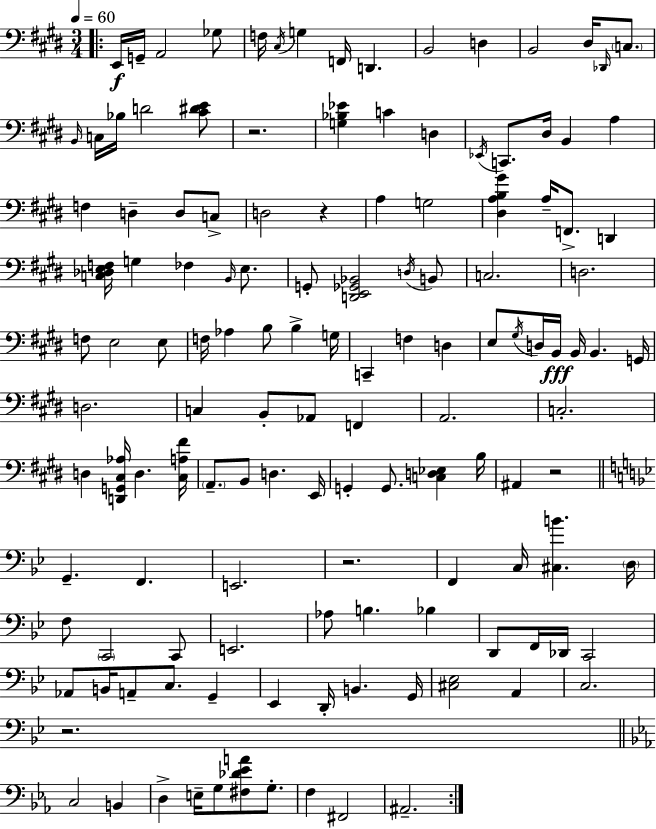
X:1
T:
M:3/4
L:1/8
Q:1/4=60
K:E clef=bass
|: !f!E,,/2 !tenuto!=G,,/2 A,,4 _G, | =F,/2 {/C,/2} =G,2 =F,,/2 =D,,3 | B,,4 =D,2 | B,,4 D,/2 {_D,,/2} =C,3/2 |
{B,,/2} =C,/2 _B,/2 =D4 [^C^DE] | z6 | [=G,_B,_E]2 =C2 =D,2 | {/_E,,/2} =C,,3/2 D,/2 B,,2 A,2 |
=F,2 !tenuto!=D,2 =D, !accent!=C, | =D,4 z2 | A,2 =G,4 | [D,A,B,G]2 !tenuto!A,/2 !accent!=F,,3/2 =D,,2 |
[=C,_D,E,=F,]/2 =G,2 _F,2 {B,,/2} E,3/2 | .=G,, [=D,,E,,_G,,_B,,]4 {/=D,/2} =B,, | =C,6 | =D,6 |
=F, E,4 E, | =F,/2 _A,2 B, !accent!B,2 =G,/2 | !tenuto!=C,,2 =F,2 =D,2 | E, {/G,/2} =D,/2 !fff!B,,/2 B,,/2 B,,3 =G,,/2 |
=D,6 | =C,2 .B,, _A,, =F,,2 | A,,6 | .=C,6 |
=D,2 [=D,,=G,,C,_A,]/2 =D,3 [C,=A,F]/2 | !tenuto!A,,3/2 B,, =D,3 E,,/2 | .=G,,2 =G,,3/2 [=C,=D,_E,]2 B,/2 | ^A,,2 z4 ||
K:Bb clef=bass
!tenuto!G,,3 F,,3 | =E,,6 | z6 | F,,2 C,/2 [^C,=B]3 D,/2 |
F, C,,4 C,, | =E,,6 | _A, =B,3 _B,2 | D,, F,,/2 _D,,/2 C,,4 |
_A,, =B,,/2 !tenuto!=A,, C,3/2 !tenuto!G,,2 | E,,2 .D,,/2 =B,,3 G,,/2 | [^C,E,]4 A,,2 | C,6 |
z6 ||
K:Cm clef=bass
C,4 =B,,2 | !accent!D,2 !tenuto!=E,/2 G, [^F,_D_E=A] .G,3/2 | F,2 ^F,,4 | !tenuto!^A,,6 :|